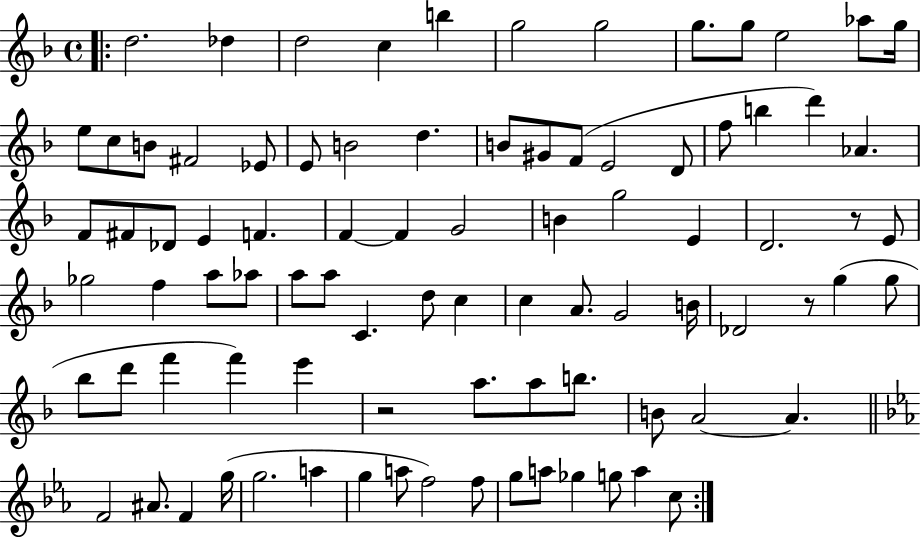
D5/h. Db5/q D5/h C5/q B5/q G5/h G5/h G5/e. G5/e E5/h Ab5/e G5/s E5/e C5/e B4/e F#4/h Eb4/e E4/e B4/h D5/q. B4/e G#4/e F4/e E4/h D4/e F5/e B5/q D6/q Ab4/q. F4/e F#4/e Db4/e E4/q F4/q. F4/q F4/q G4/h B4/q G5/h E4/q D4/h. R/e E4/e Gb5/h F5/q A5/e Ab5/e A5/e A5/e C4/q. D5/e C5/q C5/q A4/e. G4/h B4/s Db4/h R/e G5/q G5/e Bb5/e D6/e F6/q F6/q E6/q R/h A5/e. A5/e B5/e. B4/e A4/h A4/q. F4/h A#4/e. F4/q G5/s G5/h. A5/q G5/q A5/e F5/h F5/e G5/e A5/e Gb5/q G5/e A5/q C5/e